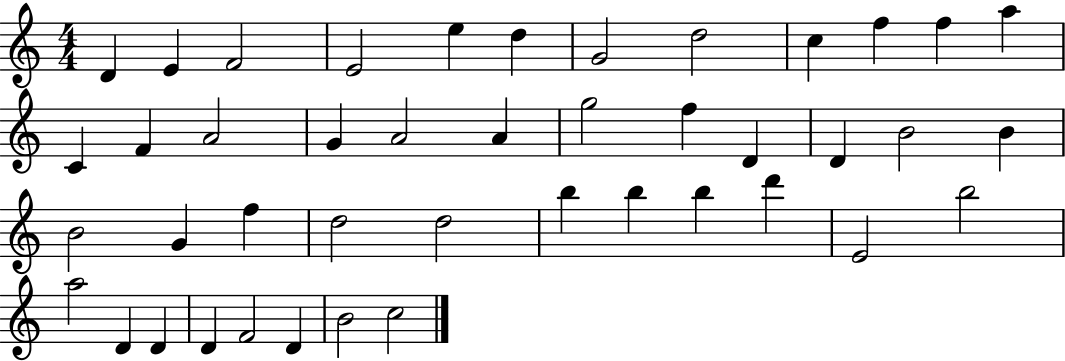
{
  \clef treble
  \numericTimeSignature
  \time 4/4
  \key c \major
  d'4 e'4 f'2 | e'2 e''4 d''4 | g'2 d''2 | c''4 f''4 f''4 a''4 | \break c'4 f'4 a'2 | g'4 a'2 a'4 | g''2 f''4 d'4 | d'4 b'2 b'4 | \break b'2 g'4 f''4 | d''2 d''2 | b''4 b''4 b''4 d'''4 | e'2 b''2 | \break a''2 d'4 d'4 | d'4 f'2 d'4 | b'2 c''2 | \bar "|."
}